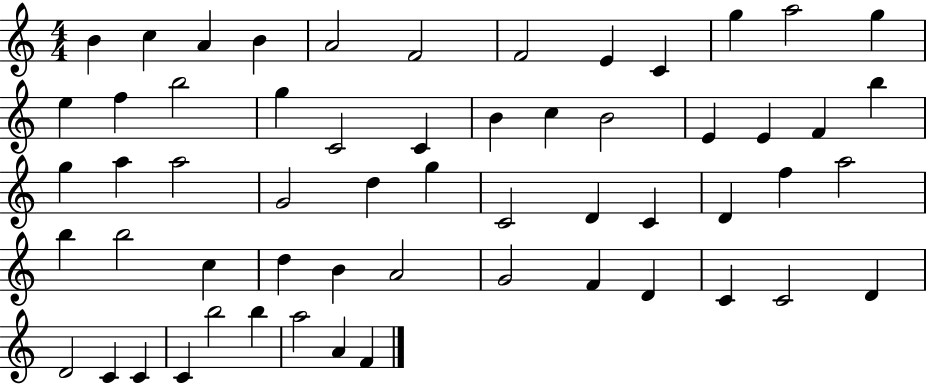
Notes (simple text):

B4/q C5/q A4/q B4/q A4/h F4/h F4/h E4/q C4/q G5/q A5/h G5/q E5/q F5/q B5/h G5/q C4/h C4/q B4/q C5/q B4/h E4/q E4/q F4/q B5/q G5/q A5/q A5/h G4/h D5/q G5/q C4/h D4/q C4/q D4/q F5/q A5/h B5/q B5/h C5/q D5/q B4/q A4/h G4/h F4/q D4/q C4/q C4/h D4/q D4/h C4/q C4/q C4/q B5/h B5/q A5/h A4/q F4/q